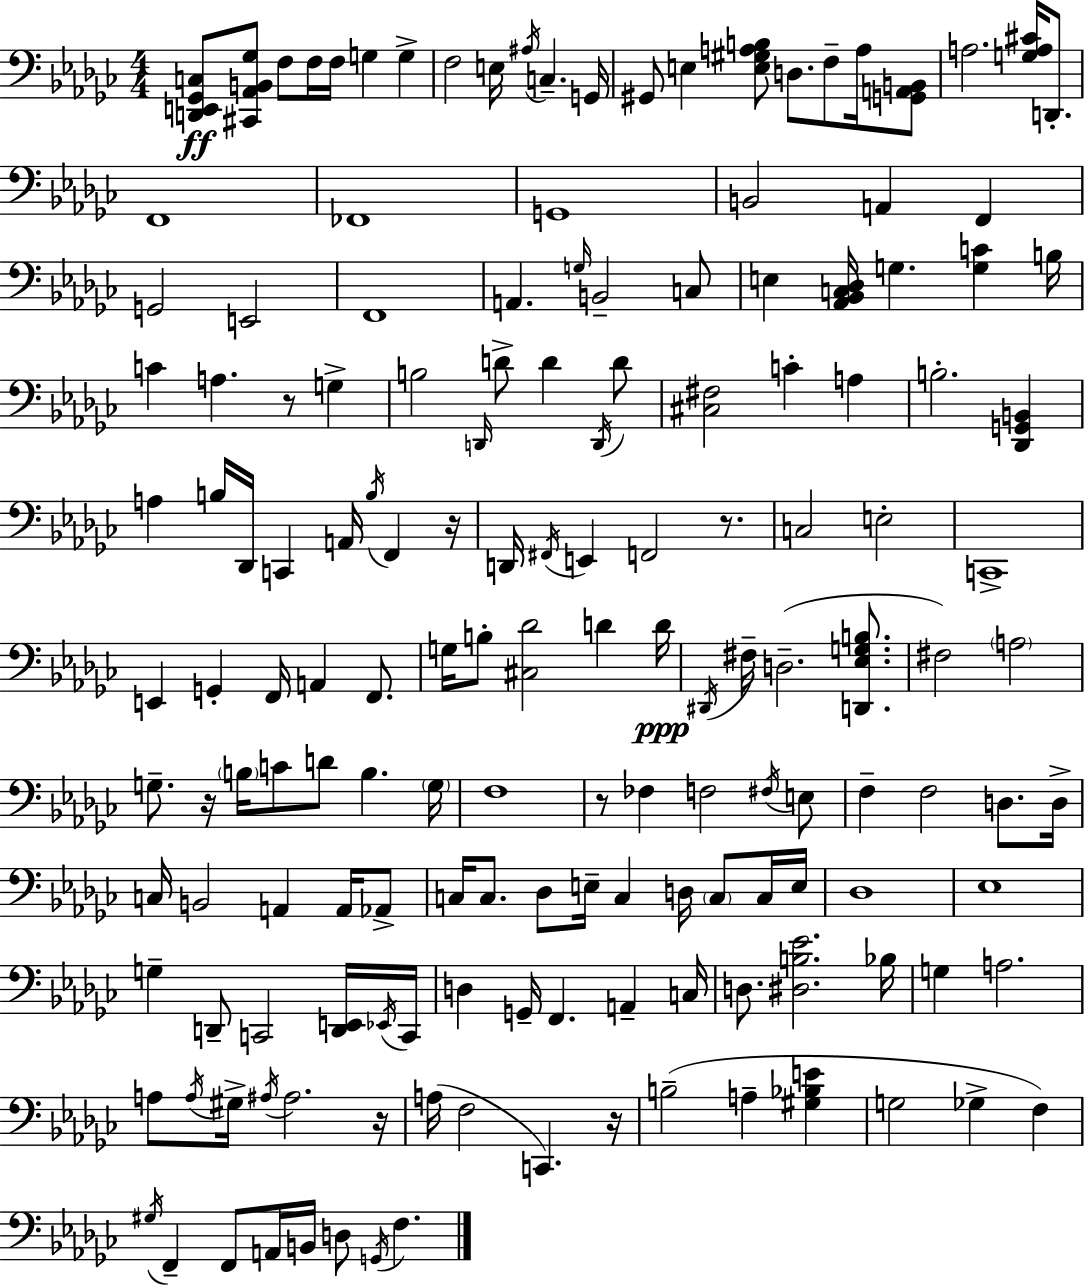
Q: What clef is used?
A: bass